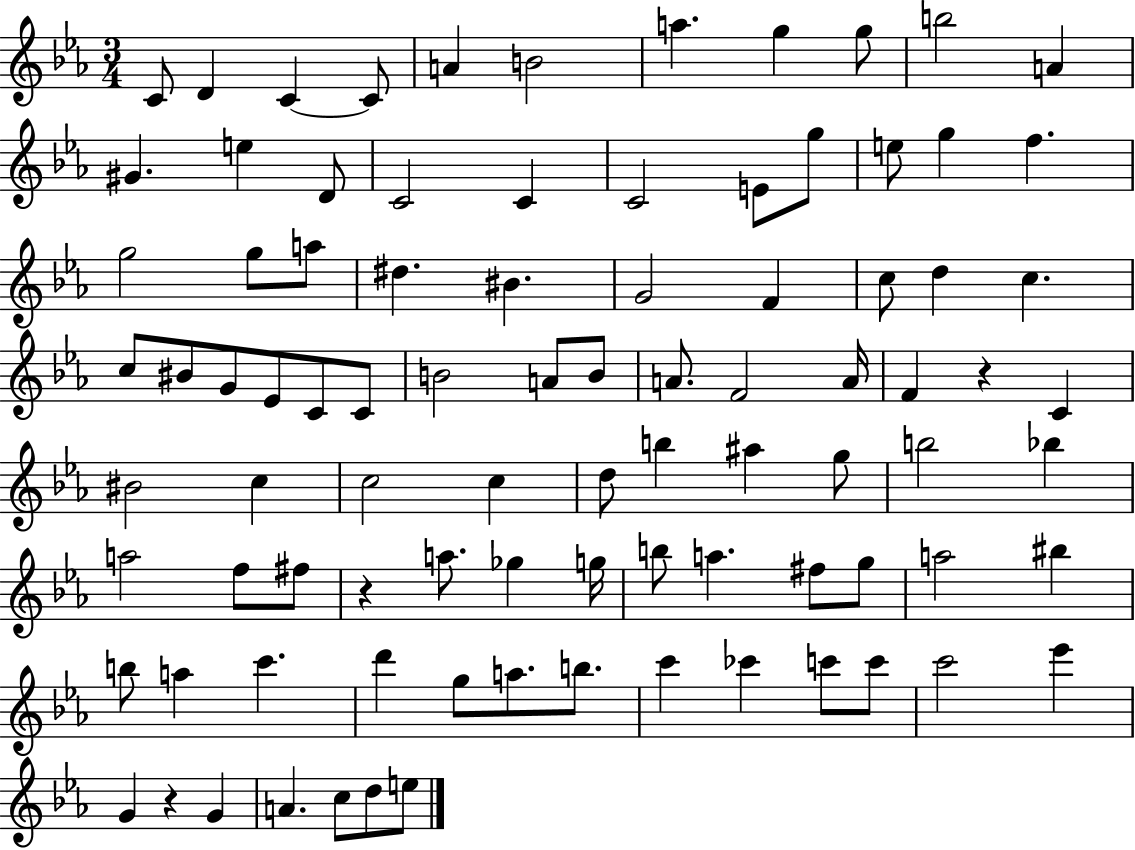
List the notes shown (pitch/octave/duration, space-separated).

C4/e D4/q C4/q C4/e A4/q B4/h A5/q. G5/q G5/e B5/h A4/q G#4/q. E5/q D4/e C4/h C4/q C4/h E4/e G5/e E5/e G5/q F5/q. G5/h G5/e A5/e D#5/q. B#4/q. G4/h F4/q C5/e D5/q C5/q. C5/e B#4/e G4/e Eb4/e C4/e C4/e B4/h A4/e B4/e A4/e. F4/h A4/s F4/q R/q C4/q B#4/h C5/q C5/h C5/q D5/e B5/q A#5/q G5/e B5/h Bb5/q A5/h F5/e F#5/e R/q A5/e. Gb5/q G5/s B5/e A5/q. F#5/e G5/e A5/h B#5/q B5/e A5/q C6/q. D6/q G5/e A5/e. B5/e. C6/q Cb6/q C6/e C6/e C6/h Eb6/q G4/q R/q G4/q A4/q. C5/e D5/e E5/e